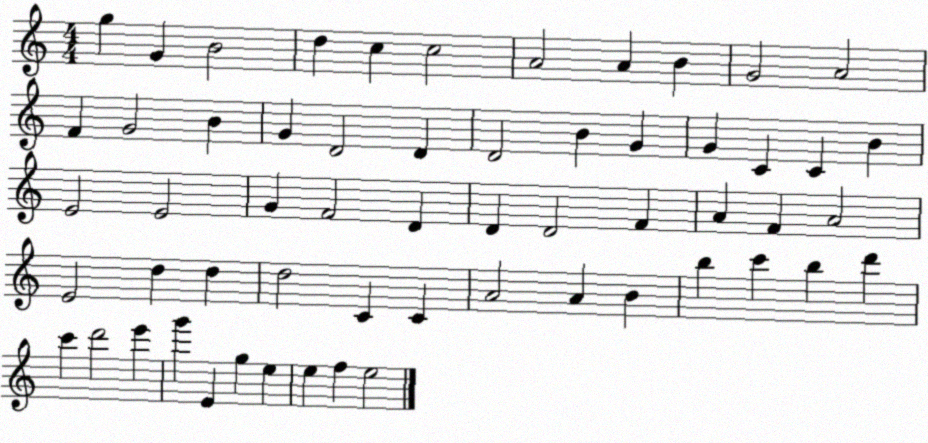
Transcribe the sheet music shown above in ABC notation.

X:1
T:
M:4/4
L:1/8
K:C
g2 G2 B4 | d2 c2 c4 | A4 A2 B2 | G4 A4 |
F2 G4 B2 | G2 D4 D2 | D4 B2 G2 | G2 C2 C2 B2 |
E4 E4 | G2 F4 D2 | D2 D4 F2 | A2 F2 A4 |
E4 d2 d2 | d4 C2 C2 | A4 A2 B2 | b2 c'2 b2 d'2 |
c'2 d'4 e'2 | g'2 E2 g2 e2 | e2 f2 e4 |]